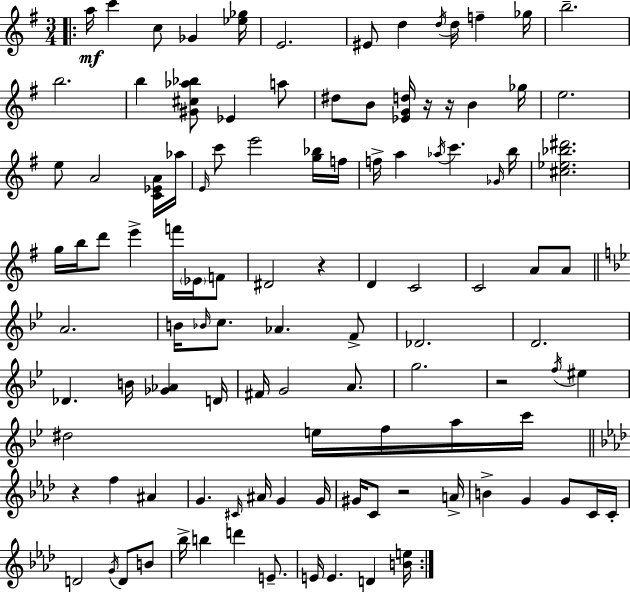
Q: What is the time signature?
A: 3/4